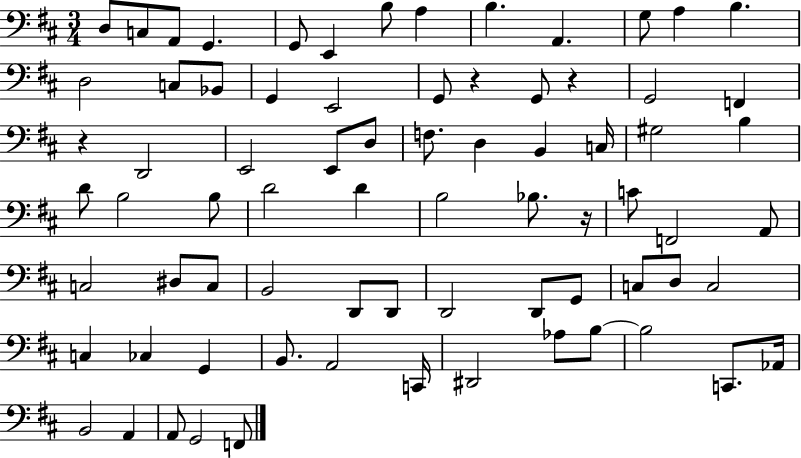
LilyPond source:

{
  \clef bass
  \numericTimeSignature
  \time 3/4
  \key d \major
  d8 c8 a,8 g,4. | g,8 e,4 b8 a4 | b4. a,4. | g8 a4 b4. | \break d2 c8 bes,8 | g,4 e,2 | g,8 r4 g,8 r4 | g,2 f,4 | \break r4 d,2 | e,2 e,8 d8 | f8. d4 b,4 c16 | gis2 b4 | \break d'8 b2 b8 | d'2 d'4 | b2 bes8. r16 | c'8 f,2 a,8 | \break c2 dis8 c8 | b,2 d,8 d,8 | d,2 d,8 g,8 | c8 d8 c2 | \break c4 ces4 g,4 | b,8. a,2 c,16 | dis,2 aes8 b8~ | b2 c,8. aes,16 | \break b,2 a,4 | a,8 g,2 f,8 | \bar "|."
}